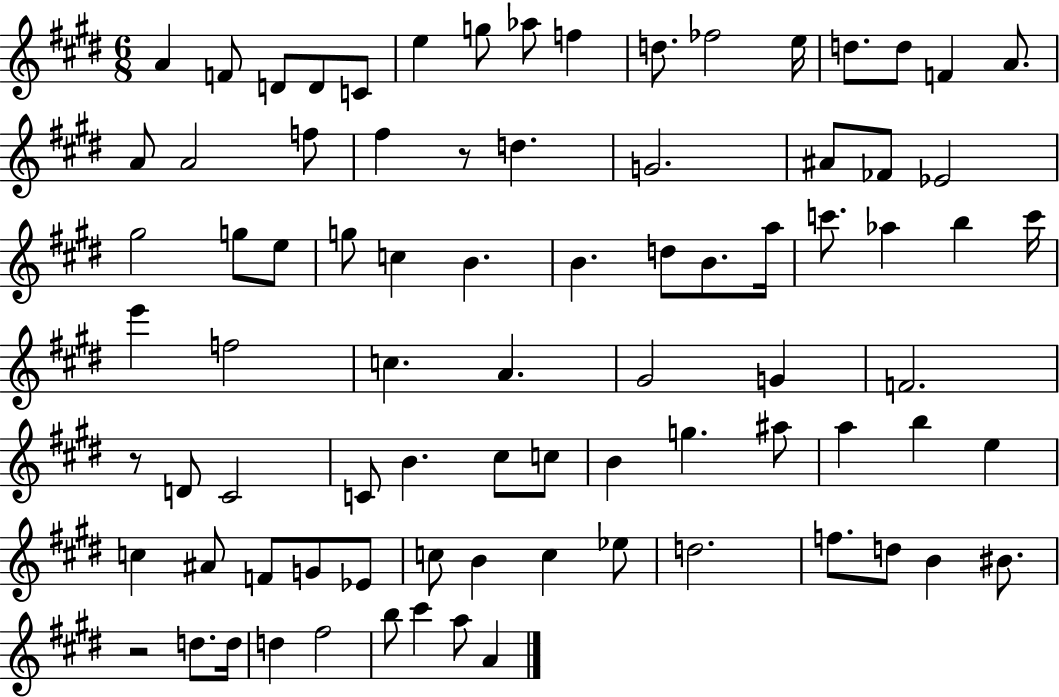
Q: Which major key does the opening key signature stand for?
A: E major